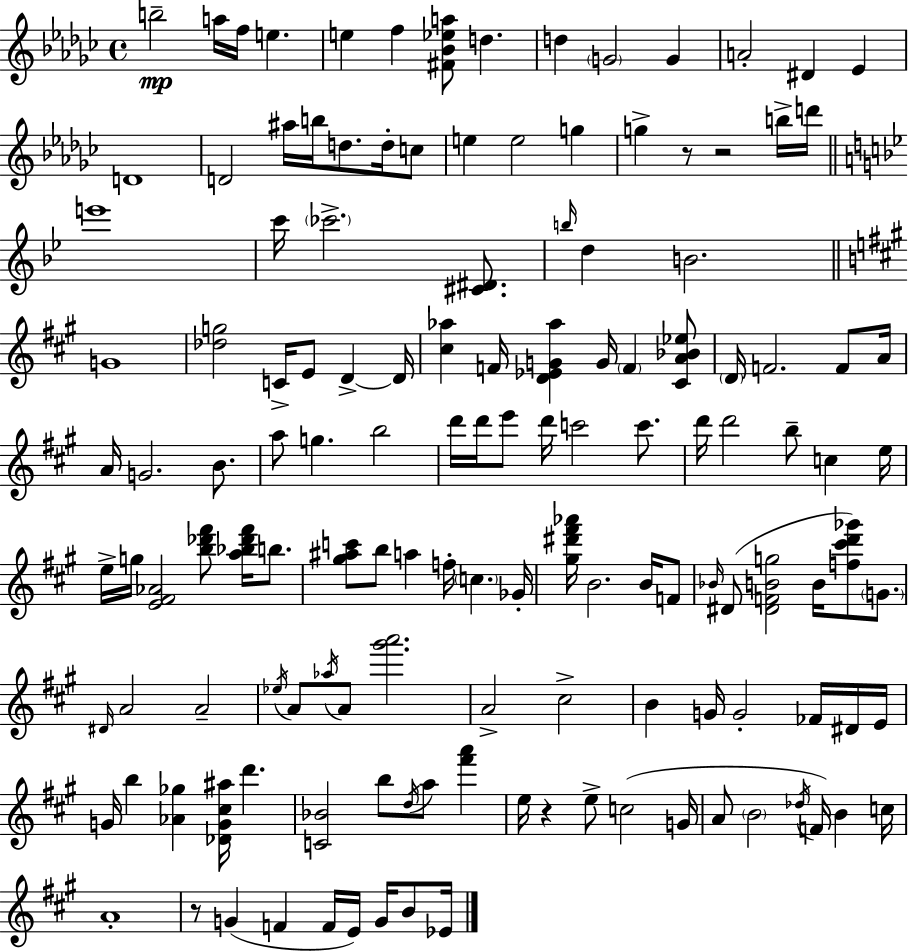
B5/h A5/s F5/s E5/q. E5/q F5/q [F#4,Bb4,Eb5,A5]/e D5/q. D5/q G4/h G4/q A4/h D#4/q Eb4/q D4/w D4/h A#5/s B5/s D5/e. D5/s C5/e E5/q E5/h G5/q G5/q R/e R/h B5/s D6/s E6/w C6/s Cb6/h. [C#4,D#4]/e. {B5/s} D5/q B4/h. G4/w [Db5,G5]/h C4/s E4/e D4/q D4/s [C#5,Ab5]/q F4/s [D4,Eb4,G4,Ab5]/q G4/s F4/q [C#4,A4,Bb4,Eb5]/e D4/s F4/h. F4/e A4/s A4/s G4/h. B4/e. A5/e G5/q. B5/h D6/s D6/s E6/e D6/s C6/h C6/e. D6/s D6/h B5/e C5/q E5/s E5/s G5/s [E4,F#4,Ab4]/h [B5,Db6,F#6]/e [A5,Bb5,Db6,F#6]/s B5/e. [G#5,A#5,C6]/e B5/e A5/q F5/s C5/q. Gb4/s [G#5,D#6,F#6,Ab6]/s B4/h. B4/s F4/e {Bb4/s} D#4/e [D#4,F4,B4,G5]/h B4/s [F5,C#6,D6,Gb6]/e G4/e. {D#4/s} A4/h A4/h {Eb5/s} A4/e {Ab5/s} A4/e [G#6,A6]/h. A4/h C#5/h B4/q G4/s G4/h Fb4/s D#4/s E4/s G4/s B5/q [Ab4,Gb5]/q [Db4,G4,C#5,A#5]/s D6/q. [C4,Bb4]/h B5/e {D5/s} A5/e [F#6,A6]/q E5/s R/q E5/e C5/h G4/s A4/e B4/h {Db5/s} F4/s B4/q C5/s A4/w R/e G4/q F4/q F4/s E4/s G4/s B4/e Eb4/s